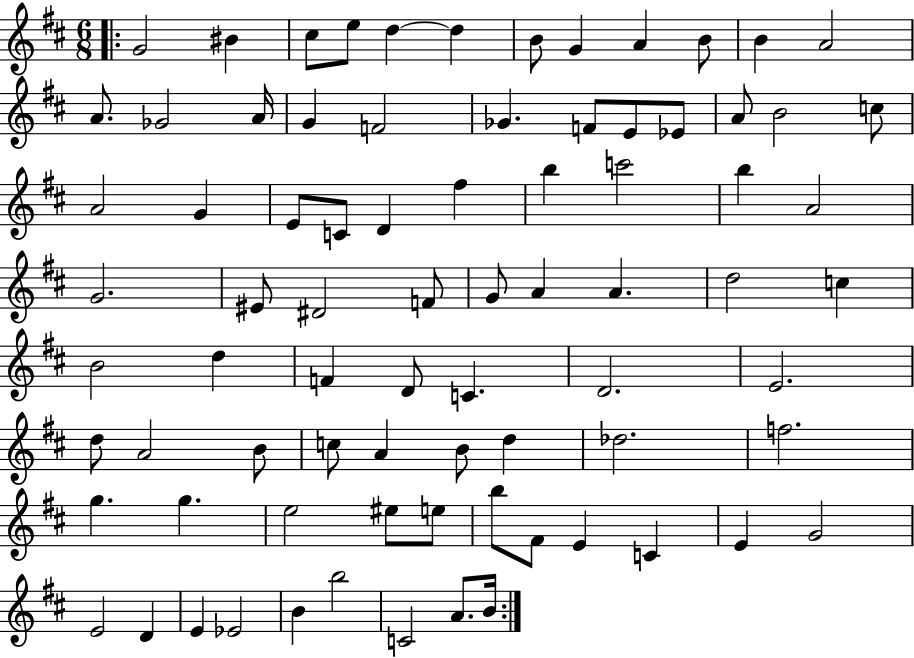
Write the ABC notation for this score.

X:1
T:
M:6/8
L:1/8
K:D
|: G4 ^B2 | c e d2- d2 | B G2 A2 B | B2 A4 |
A3/2 _G4 A/2 | G2 =F4 | _G3 =F E _E | A B4 =c |
A4 G2 | E =C D2 f2 | b2 =c'4 | b2 A4 |
G6 | ^E ^D4 =F | G A2 A3 | d4 =c2 |
B4 d2 | =F2 D =C3 | D6 | E6 |
d A4 B | =c A2 B d2 | _d6 | =f6 |
g3 g3 | e4 ^e =e | b F E2 =C2 | E2 G4 |
E4 D2 | E2 _E4 | B2 b4 | =C4 A3/2 B/2 :|